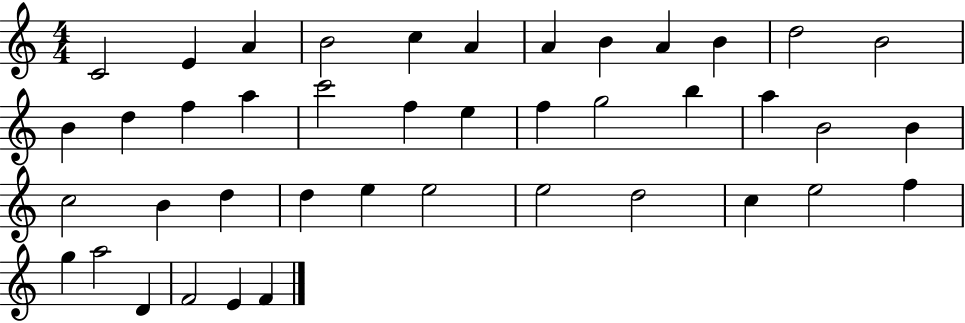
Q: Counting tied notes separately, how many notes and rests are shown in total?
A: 42